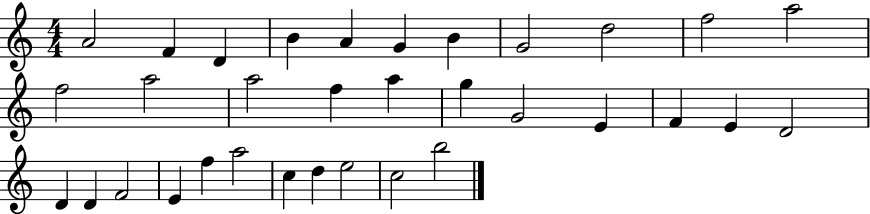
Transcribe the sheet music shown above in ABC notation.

X:1
T:
M:4/4
L:1/8
K:C
A4 F2 D2 | B2 A2 G2 B2 | G4 d4 | f4 a4 |
f4 a4 | a4 f2 a2 | g2 G4 E2 | F2 E2 D4 |
D2 D2 F4 | E2 f2 a4 | c2 d2 e4 | c4 b4 |]